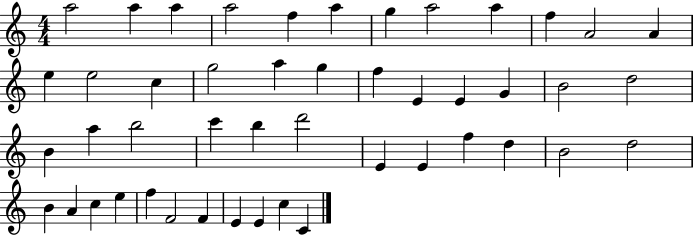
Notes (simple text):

A5/h A5/q A5/q A5/h F5/q A5/q G5/q A5/h A5/q F5/q A4/h A4/q E5/q E5/h C5/q G5/h A5/q G5/q F5/q E4/q E4/q G4/q B4/h D5/h B4/q A5/q B5/h C6/q B5/q D6/h E4/q E4/q F5/q D5/q B4/h D5/h B4/q A4/q C5/q E5/q F5/q F4/h F4/q E4/q E4/q C5/q C4/q